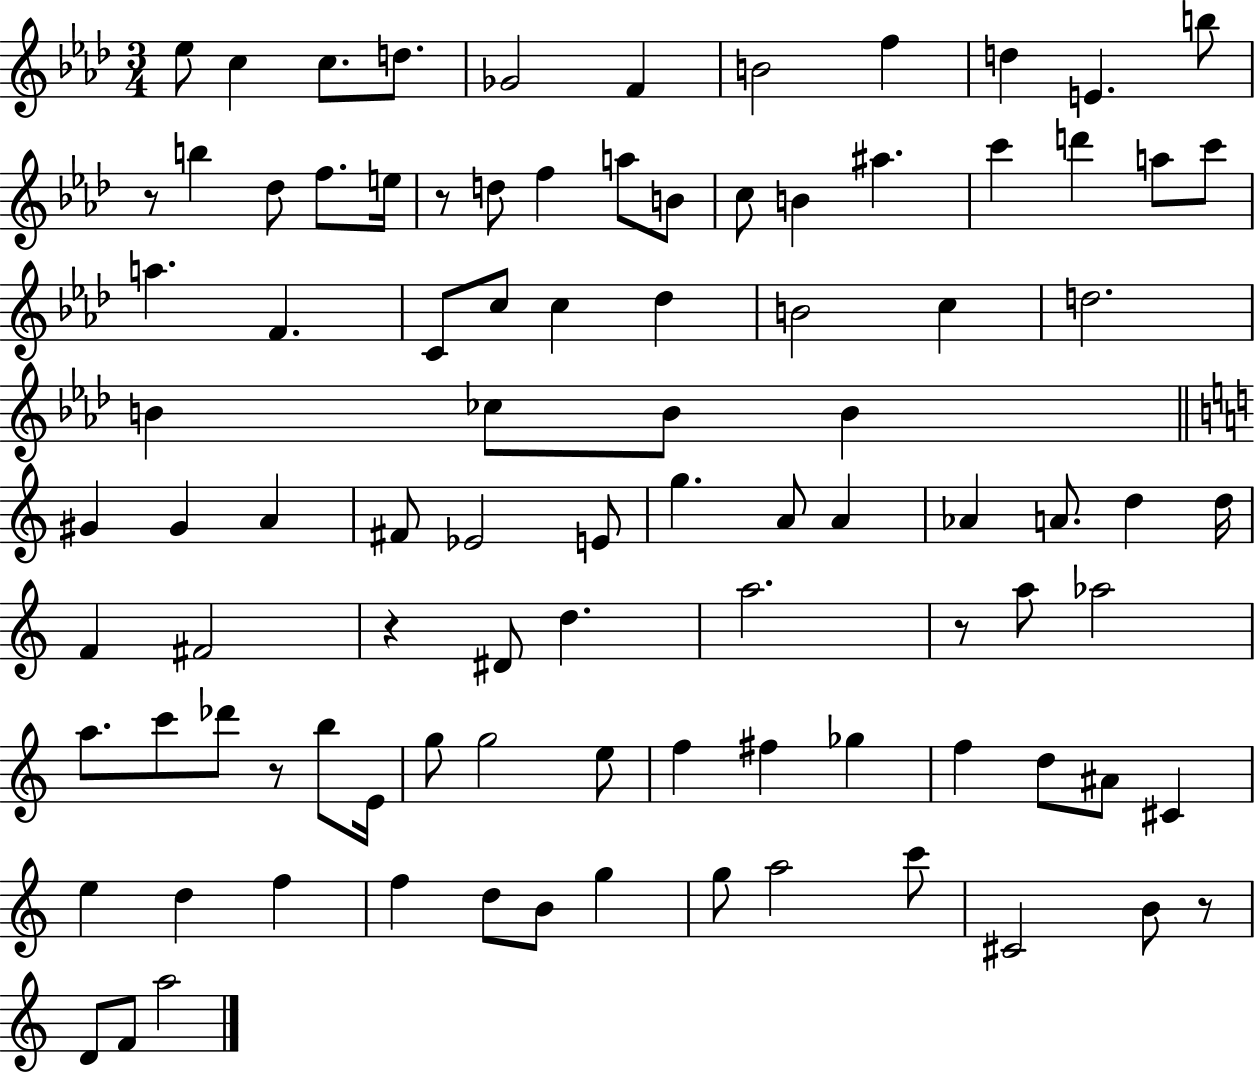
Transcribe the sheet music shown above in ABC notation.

X:1
T:
M:3/4
L:1/8
K:Ab
e c2 c3/2 =d3/2 | _G4 F2 | =B4 f2 | =d2 =E3 =b |
z =b2 d f3/2 =e/2 | z =d f2 =a =B | c =B2 ^a3 | c'2 =d'2 =a c' |
=a3 F3 | C c c2 d2 | =B4 c2 | =d6 |
=B2 _c =B =B2 ||
K:C
^G2 ^G2 A2 | ^F _E4 =E | g3 A A2 | _A2 =A3/2 d2 d/2 |
F2 ^F4 | z2 ^D =d3 | a6 | z a _a4 |
a3/2 c' _d' z b E/2 | g g4 e | f2 ^f2 _g2 | f2 d ^A ^C2 |
e2 d2 f2 | f2 d B g2 | g a4 c' | ^C4 B z |
D F a4 |]